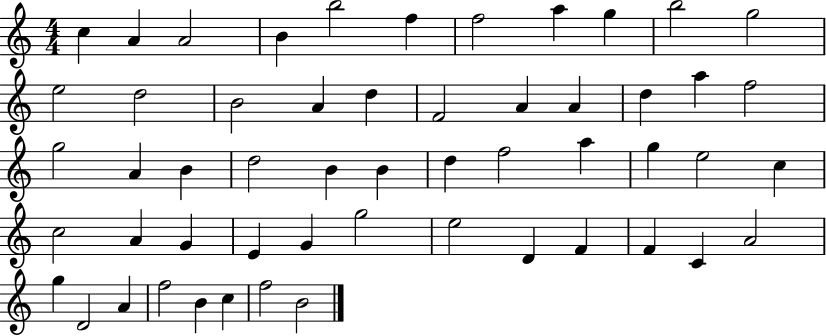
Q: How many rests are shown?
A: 0